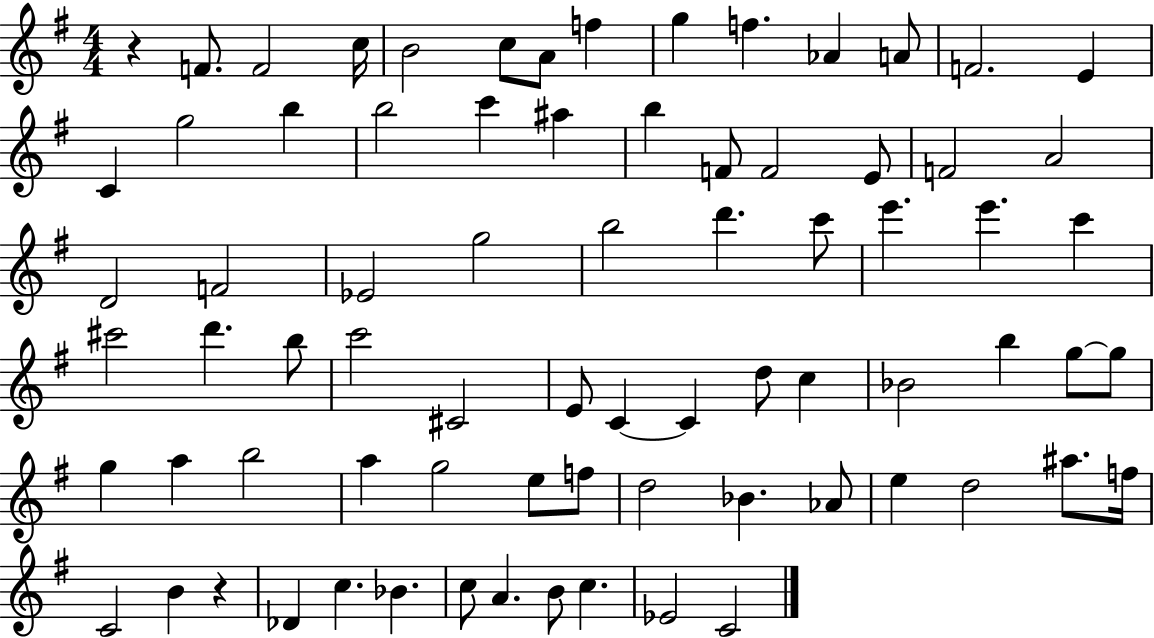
R/q F4/e. F4/h C5/s B4/h C5/e A4/e F5/q G5/q F5/q. Ab4/q A4/e F4/h. E4/q C4/q G5/h B5/q B5/h C6/q A#5/q B5/q F4/e F4/h E4/e F4/h A4/h D4/h F4/h Eb4/h G5/h B5/h D6/q. C6/e E6/q. E6/q. C6/q C#6/h D6/q. B5/e C6/h C#4/h E4/e C4/q C4/q D5/e C5/q Bb4/h B5/q G5/e G5/e G5/q A5/q B5/h A5/q G5/h E5/e F5/e D5/h Bb4/q. Ab4/e E5/q D5/h A#5/e. F5/s C4/h B4/q R/q Db4/q C5/q. Bb4/q. C5/e A4/q. B4/e C5/q. Eb4/h C4/h